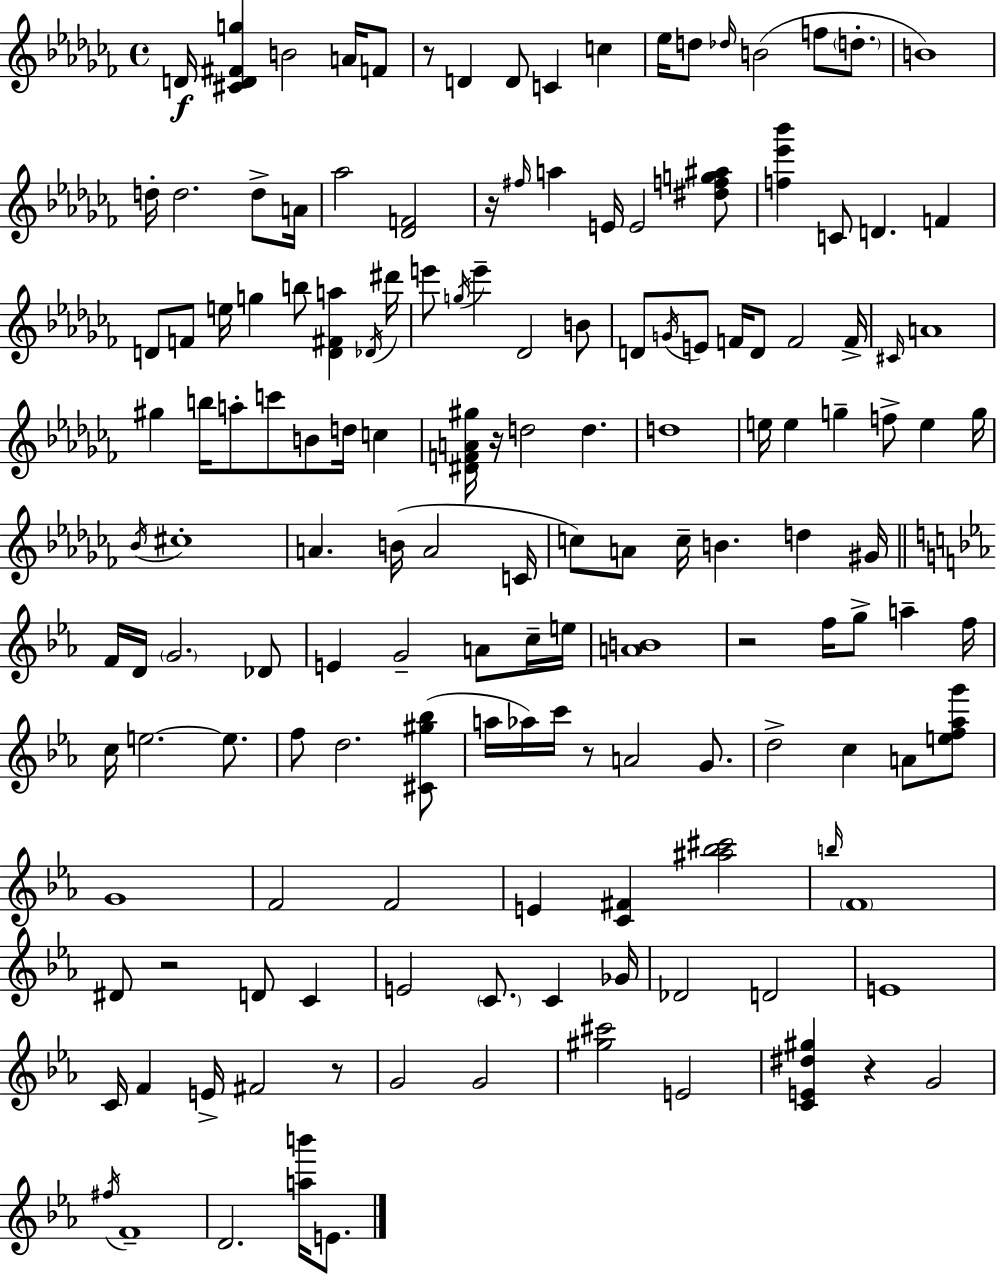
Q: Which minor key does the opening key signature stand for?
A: Ab minor